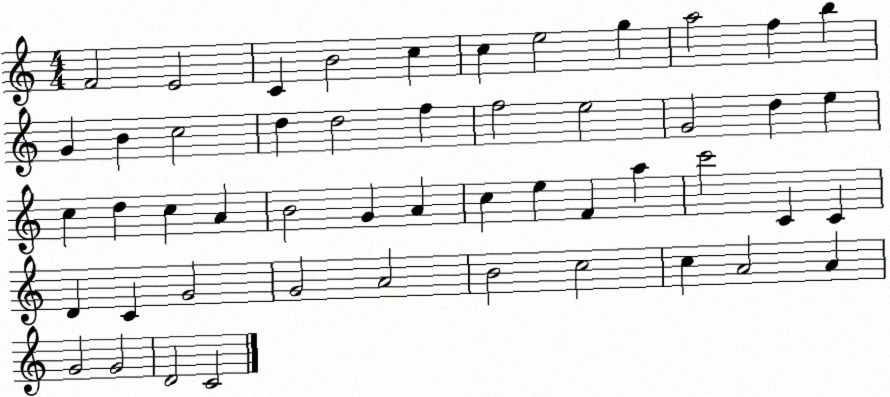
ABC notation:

X:1
T:
M:4/4
L:1/8
K:C
F4 E4 | C2 B4 c2 | c2 e4 g2 | a4 f2 b2 |
G2 B2 c4 | d2 d4 f2 | f4 e4 | G4 d2 e2 |
c2 d2 c2 A2 | B4 G2 A2 | c2 e2 F2 a2 | c'4 C2 C2 |
D2 C2 G4 | G4 A4 | B4 c4 | c2 A4 A2 |
G4 G4 | D4 C4 |]